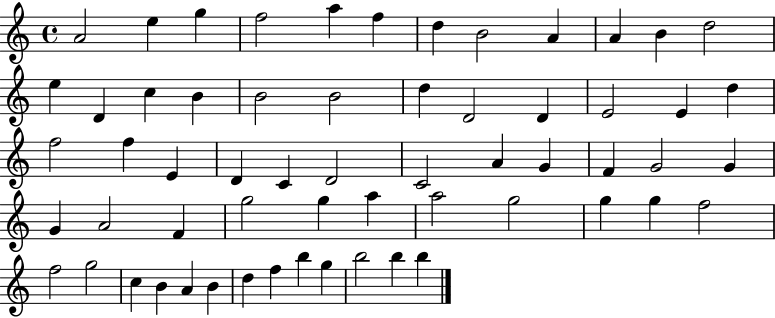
A4/h E5/q G5/q F5/h A5/q F5/q D5/q B4/h A4/q A4/q B4/q D5/h E5/q D4/q C5/q B4/q B4/h B4/h D5/q D4/h D4/q E4/h E4/q D5/q F5/h F5/q E4/q D4/q C4/q D4/h C4/h A4/q G4/q F4/q G4/h G4/q G4/q A4/h F4/q G5/h G5/q A5/q A5/h G5/h G5/q G5/q F5/h F5/h G5/h C5/q B4/q A4/q B4/q D5/q F5/q B5/q G5/q B5/h B5/q B5/q